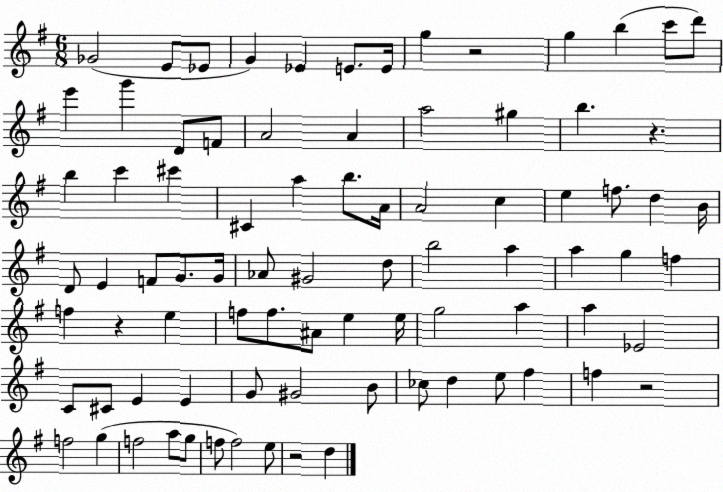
X:1
T:
M:6/8
L:1/8
K:G
(_G4 E _E | G2) _E2 =E3/2 =E/2 | g2 z4 | g2 (b2 c' d') |
e'2 g'2 D =F | A4 A2 | a4 ^g2 | b3 z3 |
b2 c'2 ^c'2 | ^C2 a2 b3/2 A/2 | A4 c2 | e2 =f3/2 d2 B/2 |
D E2 =F G3/2 G/2 | _A ^G4 d | b4 a2 | a2 g2 =f2 |
=f2 z2 e2 | =f =f3/2 ^A e2 e/2 | g4 a2 | a2 _E4 |
C ^C E2 E2 | G ^G4 B | _c d2 e f2 | =f2 z4 |
=f4 (g2 | =f4 a g | =f =f4) e | z4 d2 |]